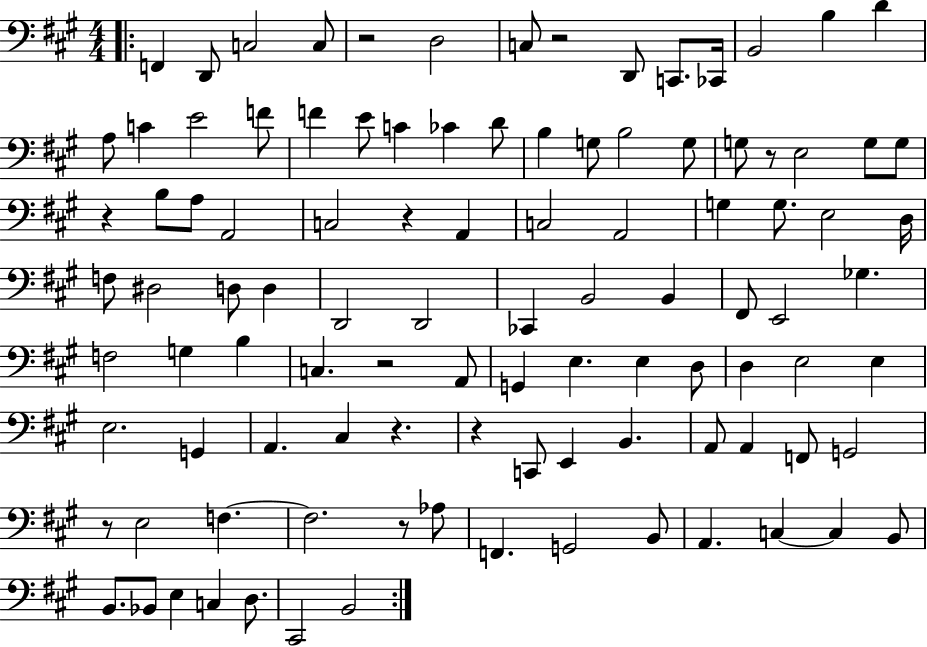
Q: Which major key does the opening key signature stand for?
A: A major